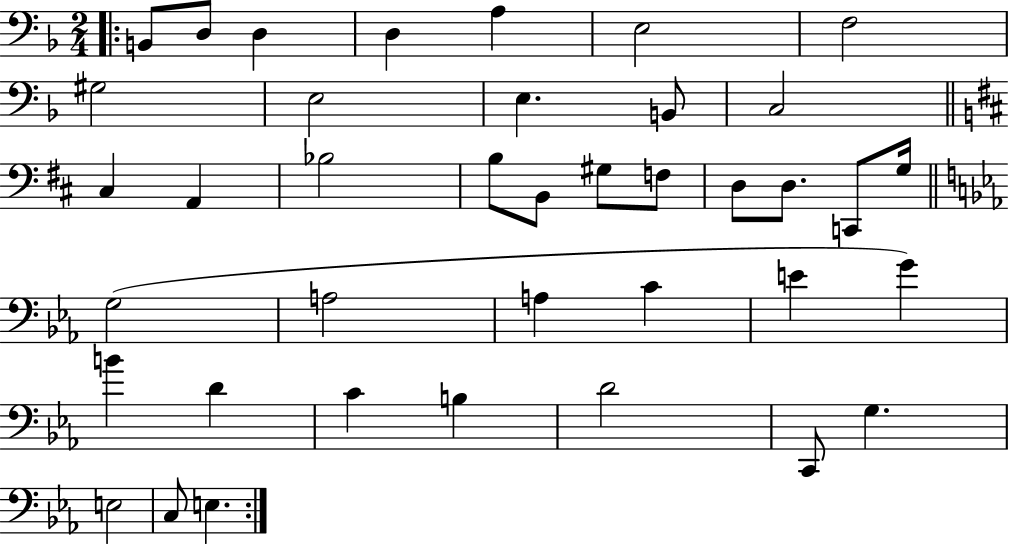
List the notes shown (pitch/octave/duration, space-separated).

B2/e D3/e D3/q D3/q A3/q E3/h F3/h G#3/h E3/h E3/q. B2/e C3/h C#3/q A2/q Bb3/h B3/e B2/e G#3/e F3/e D3/e D3/e. C2/e G3/s G3/h A3/h A3/q C4/q E4/q G4/q B4/q D4/q C4/q B3/q D4/h C2/e G3/q. E3/h C3/e E3/q.